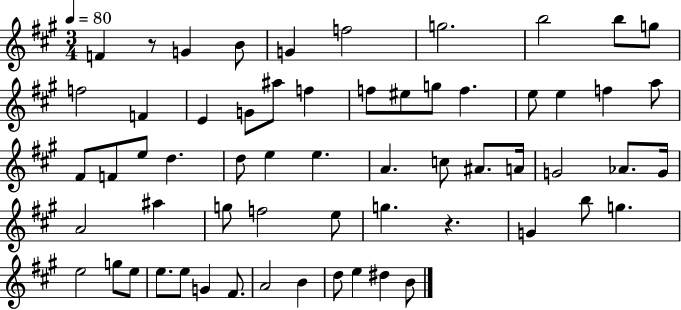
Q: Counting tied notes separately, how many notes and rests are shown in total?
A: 61